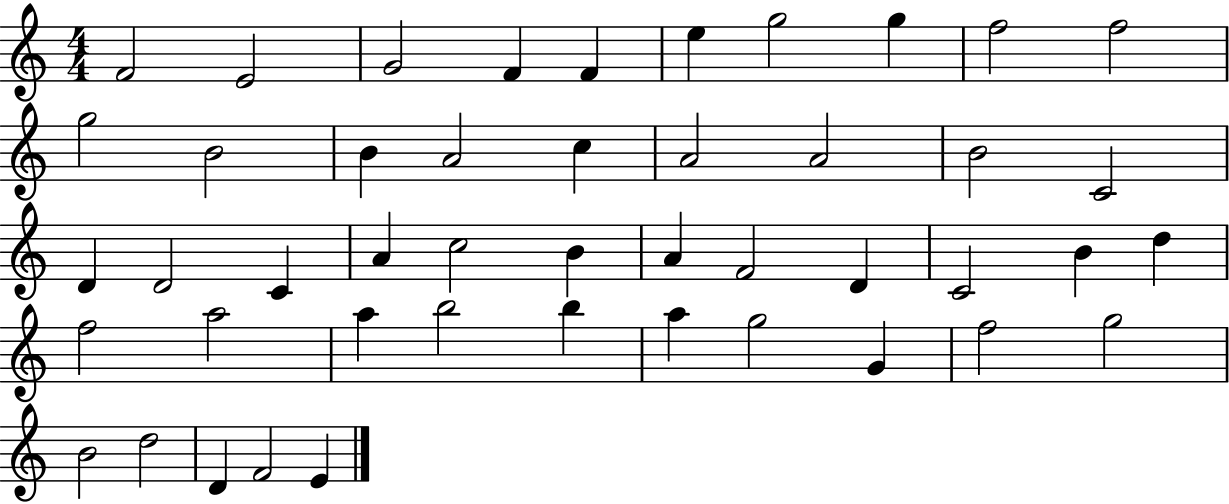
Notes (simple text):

F4/h E4/h G4/h F4/q F4/q E5/q G5/h G5/q F5/h F5/h G5/h B4/h B4/q A4/h C5/q A4/h A4/h B4/h C4/h D4/q D4/h C4/q A4/q C5/h B4/q A4/q F4/h D4/q C4/h B4/q D5/q F5/h A5/h A5/q B5/h B5/q A5/q G5/h G4/q F5/h G5/h B4/h D5/h D4/q F4/h E4/q